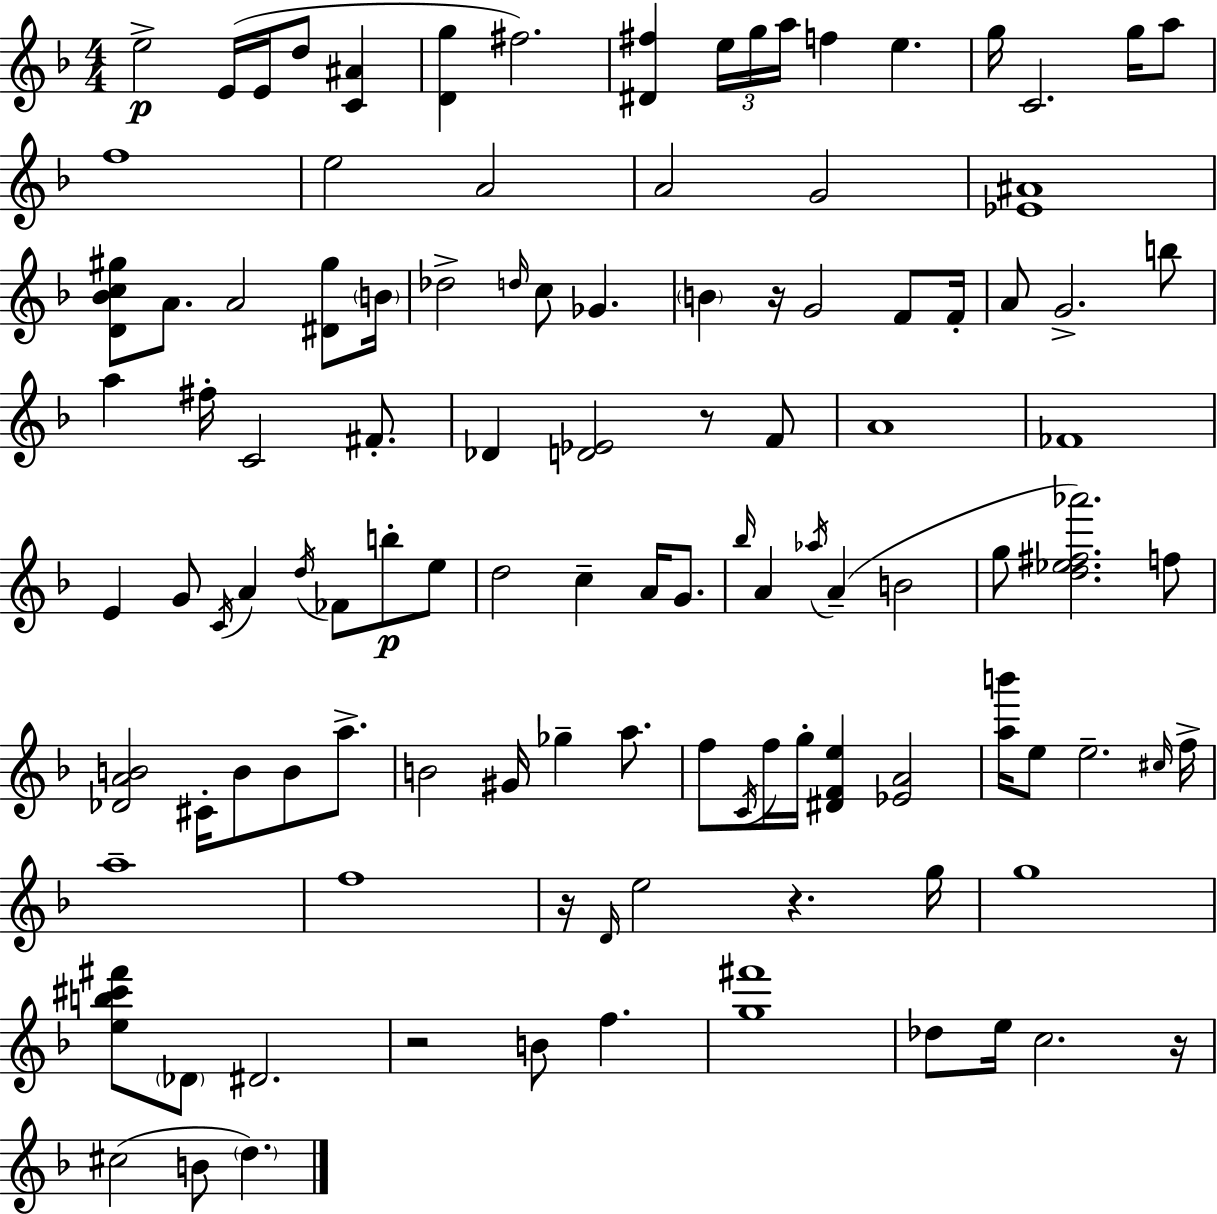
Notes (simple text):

E5/h E4/s E4/s D5/e [C4,A#4]/q [D4,G5]/q F#5/h. [D#4,F#5]/q 3(E5/s G5/s A5/s) F5/q E5/q. G5/s C4/h. G5/s A5/e F5/w E5/h A4/h A4/h G4/h [Eb4,A#4]/w [D4,Bb4,C5,G#5]/e A4/e. A4/h [D#4,G#5]/e B4/s Db5/h {D5/s} C5/e Gb4/q. B4/q R/s G4/h F4/e F4/s A4/e G4/h. B5/e A5/q F#5/s C4/h F#4/e. Db4/q [D4,Eb4]/h R/e F4/e A4/w Fb4/w E4/q G4/e {C4/s} A4/q {D5/s} Fb4/e B5/e E5/e D5/h C5/q A4/s G4/e. {Bb5/s} A4/q {Ab5/s} A4/q B4/h G5/e [D5,Eb5,F#5,Ab6]/h. F5/e [Db4,A4,B4]/h C#4/s B4/e B4/e A5/e. B4/h G#4/s Gb5/q A5/e. F5/e {C4/s} F5/s G5/s [D#4,F4,E5]/q [Eb4,A4]/h [A5,B6]/s E5/e E5/h. {C#5/s} F5/s A5/w F5/w R/s {D4/s} E5/h R/q. G5/s G5/w [E5,B5,C#6,F#6]/e Db4/e D#4/h. R/h B4/e F5/q. [G5,F#6]/w Db5/e E5/s C5/h. R/s C#5/h B4/e D5/q.